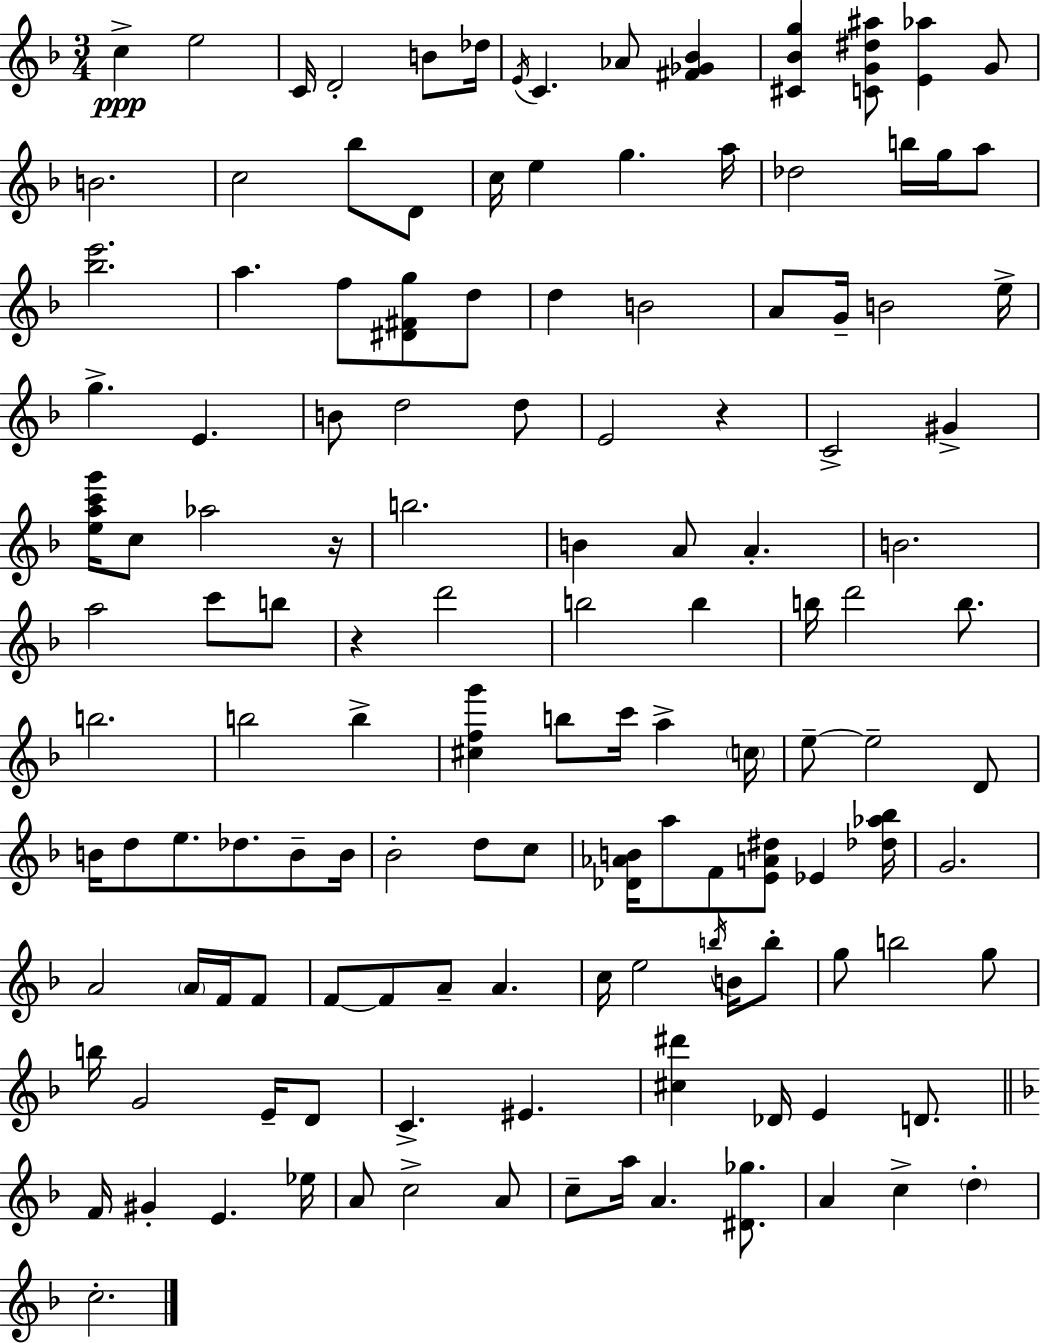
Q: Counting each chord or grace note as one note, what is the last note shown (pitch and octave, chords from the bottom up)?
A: C5